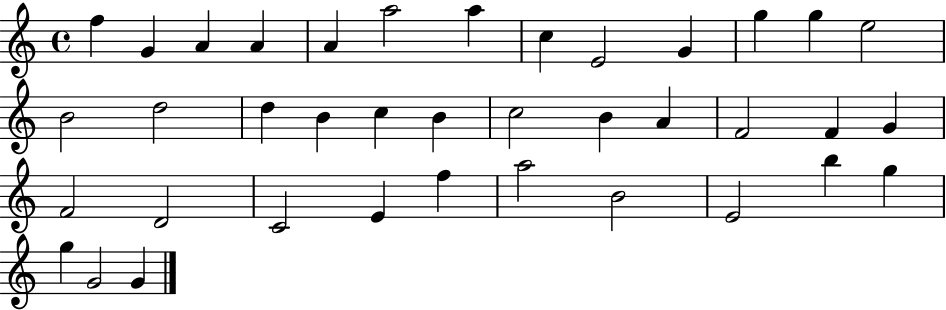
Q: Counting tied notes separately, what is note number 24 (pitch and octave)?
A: F4